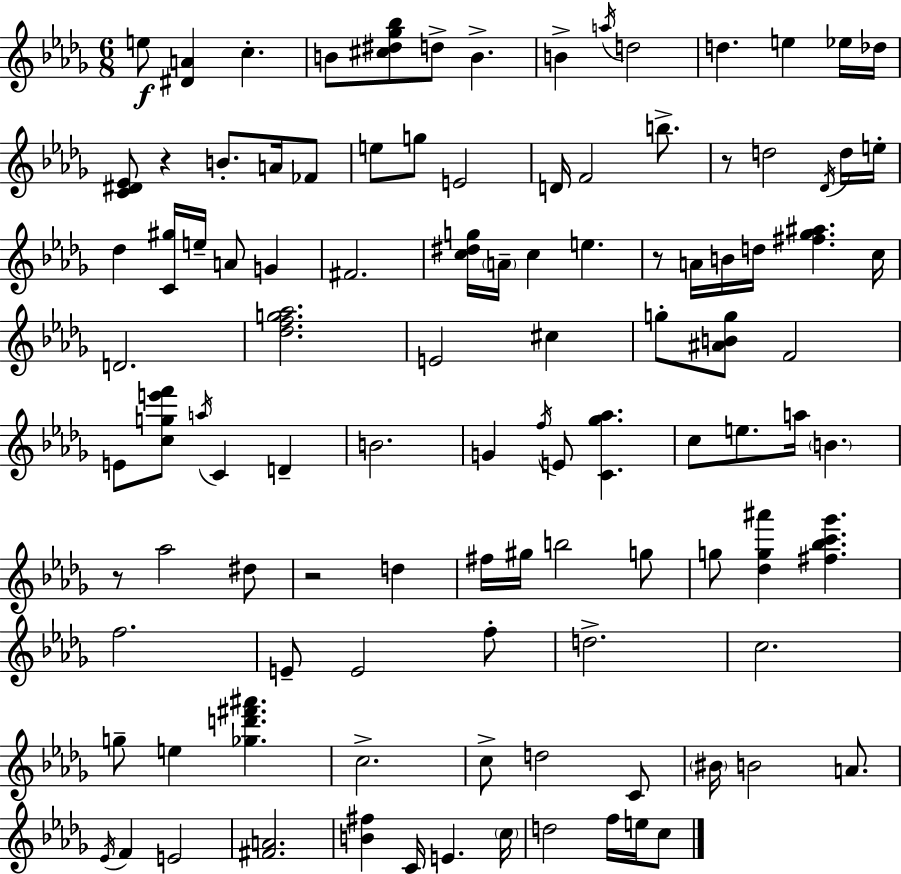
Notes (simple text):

E5/e [D#4,A4]/q C5/q. B4/e [C#5,D#5,Gb5,Bb5]/e D5/e B4/q. B4/q {A5/s} D5/h D5/q. E5/q Eb5/s Db5/s [C4,D#4,Eb4]/e R/q B4/e. A4/s Fb4/e E5/e G5/e E4/h D4/s F4/h B5/e. R/e D5/h {Db4/s} D5/s E5/s Db5/q [C4,G#5]/s E5/s A4/e G4/q F#4/h. [C5,D#5,G5]/s A4/s C5/q E5/q. R/e A4/s B4/s D5/s [F#5,Gb5,A#5]/q. C5/s D4/h. [Db5,F5,G5,Ab5]/h. E4/h C#5/q G5/e [A#4,B4,G5]/e F4/h E4/e [C5,G5,E6,F6]/e {A5/s} C4/q D4/q B4/h. G4/q {F5/s} E4/e [C4,Gb5,Ab5]/q. C5/e E5/e. A5/s B4/q. R/e Ab5/h D#5/e R/h D5/q F#5/s G#5/s B5/h G5/e G5/e [Db5,G5,A#6]/q [F#5,Bb5,C6,Gb6]/q. F5/h. E4/e E4/h F5/e D5/h. C5/h. G5/e E5/q [Gb5,D6,F#6,A#6]/q. C5/h. C5/e D5/h C4/e B#4/s B4/h A4/e. {Eb4/s} F4/q E4/h [F#4,A4]/h. [B4,F#5]/q C4/s E4/q. C5/s D5/h F5/s E5/s C5/e